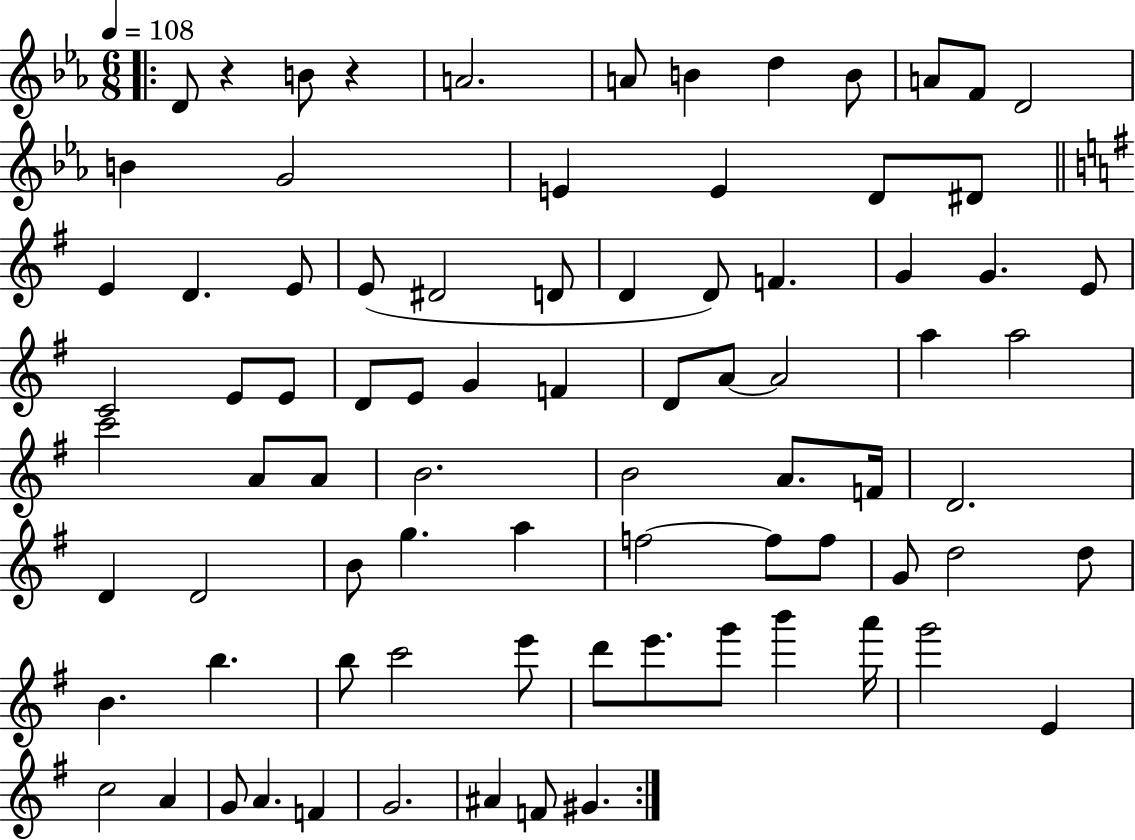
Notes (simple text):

D4/e R/q B4/e R/q A4/h. A4/e B4/q D5/q B4/e A4/e F4/e D4/h B4/q G4/h E4/q E4/q D4/e D#4/e E4/q D4/q. E4/e E4/e D#4/h D4/e D4/q D4/e F4/q. G4/q G4/q. E4/e C4/h E4/e E4/e D4/e E4/e G4/q F4/q D4/e A4/e A4/h A5/q A5/h C6/h A4/e A4/e B4/h. B4/h A4/e. F4/s D4/h. D4/q D4/h B4/e G5/q. A5/q F5/h F5/e F5/e G4/e D5/h D5/e B4/q. B5/q. B5/e C6/h E6/e D6/e E6/e. G6/e B6/q A6/s G6/h E4/q C5/h A4/q G4/e A4/q. F4/q G4/h. A#4/q F4/e G#4/q.